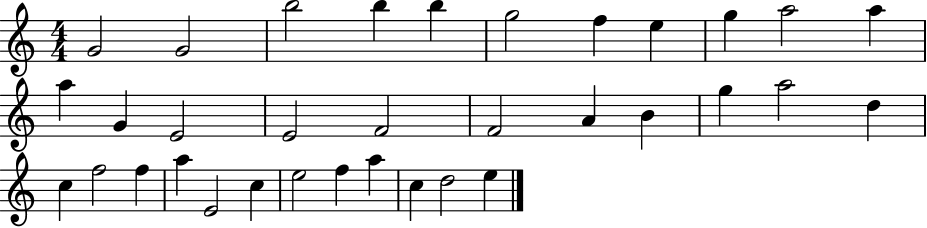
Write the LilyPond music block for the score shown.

{
  \clef treble
  \numericTimeSignature
  \time 4/4
  \key c \major
  g'2 g'2 | b''2 b''4 b''4 | g''2 f''4 e''4 | g''4 a''2 a''4 | \break a''4 g'4 e'2 | e'2 f'2 | f'2 a'4 b'4 | g''4 a''2 d''4 | \break c''4 f''2 f''4 | a''4 e'2 c''4 | e''2 f''4 a''4 | c''4 d''2 e''4 | \break \bar "|."
}